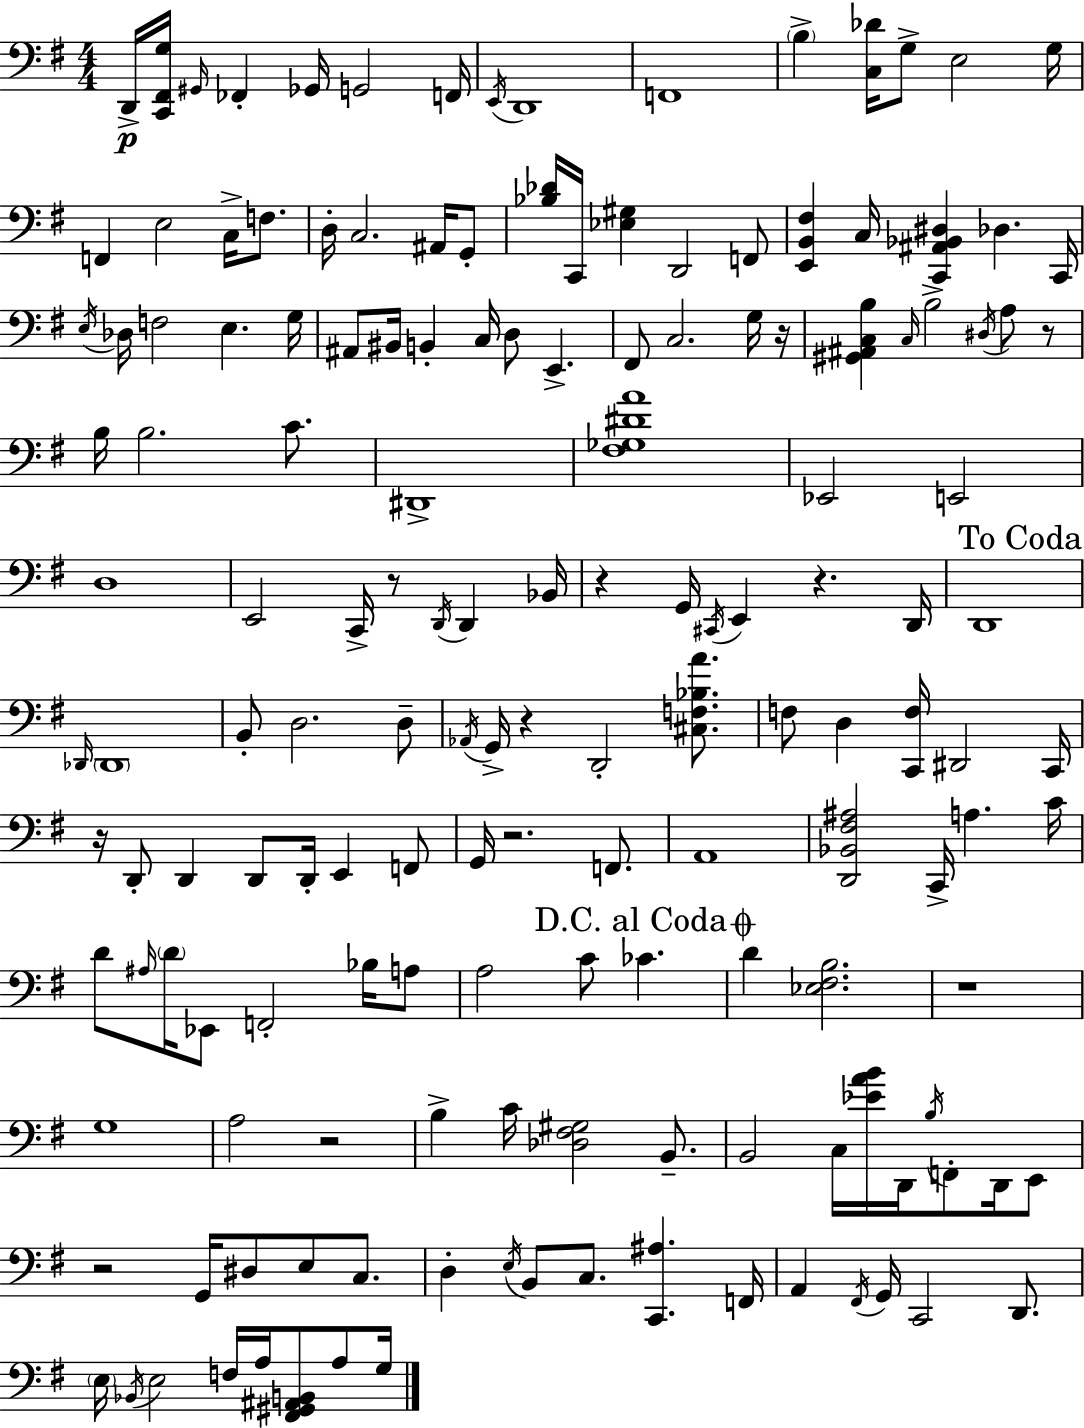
X:1
T:
M:4/4
L:1/8
K:Em clef=bass
!p!!accent!D,,/2 [C,,F,,G,]/2 {^G,,/2} ._F,,2 _G,,/2 =G,,4 =F,,/2 | {/E,,/2} D,,8 | =F,,8 | !accent!B,2 [C,_D]/2 !accent!G, E,4 G,/2 |
=F,,2 E,4 !accent!C,/2 =F,3/2 | .D,/2 C,6 ^A,,/2 .G,, | [_B,_D]/2 C,,/2 [_E,^G,]2 =D,,4 =F,, | [E,,B,,F,]2 C,/2 [C,,^A,,_B,,^D,]2 _D,3 C,,/2 |
{/E,/2} _D,/2 =F,4 E,3 G,/2 | ^A,, ^B,,/2 .=B,,2 C,/2 D, !accent!E,,3 | F,, C,6 G,/2 z/2 | [^G,,^A,,C,B,]2 {C,/2} !accent!B,4 {/^D,/2} =A, z |
B,/2 B,6 C3/2 | !accent!^D,,8 | [F,_G,^DA]8 | _E,,4 =E,,4 |
D,8 | E,,4 !accent!C,,/2 z {/D,,/2} D,,2 _B,,/2 | z2 G,,/2 {/^C,,/2} E,,2 z3 D,,/2 | D,,8 "^To Coda"|
{_D,,/2} _D,,8 | .B,, D,6 !tenuto!D, | {/_A,,/2} !accent!G,,/2 z2 .D,,4 [^C,=F,_B,=A]3/2 | =F, D,2 [C,,=F,]/2 ^D,,4 C,,/2 |
z/2 .D,, D,,2 D,, .D,,/2 E,,2 =F,, | G,,/2 z6 =F,,3/2 | A,,8 | [D,,_B,,F,^A,]4 !accent!C,,/2 =A,3 C/2 |
D {^A,/2} D/2 _E,, .=F,,4 _B,/2 =A, | A,4 C _C3 "^D.C. al Coda"| !coda!D2 [_E,F,B,]6 | z8 |
G,8 | A,4 z4 | !accent!B,2 C/2 [_D,F,^G,]4 !tenuto!B,,3/2 | B,,4 C,/2 [_EAB]/2 D,,/2 {/B,/2} .=F,, D,,/2 =E,, |
z4 G,,/2 ^D, E, C,3/2 | .D,2 {/E,/2} B,, C,3/2 [C,,^A,]3 =F,,/2 | A,,2 {/F,,/2} G,,/2 C,,4 D,,3/2 | E,/2 {/_B,,/2} E,4 =F,/2 A,/2 [^F,,^G,,^A,,=B,,] =A, =G,/2 |]